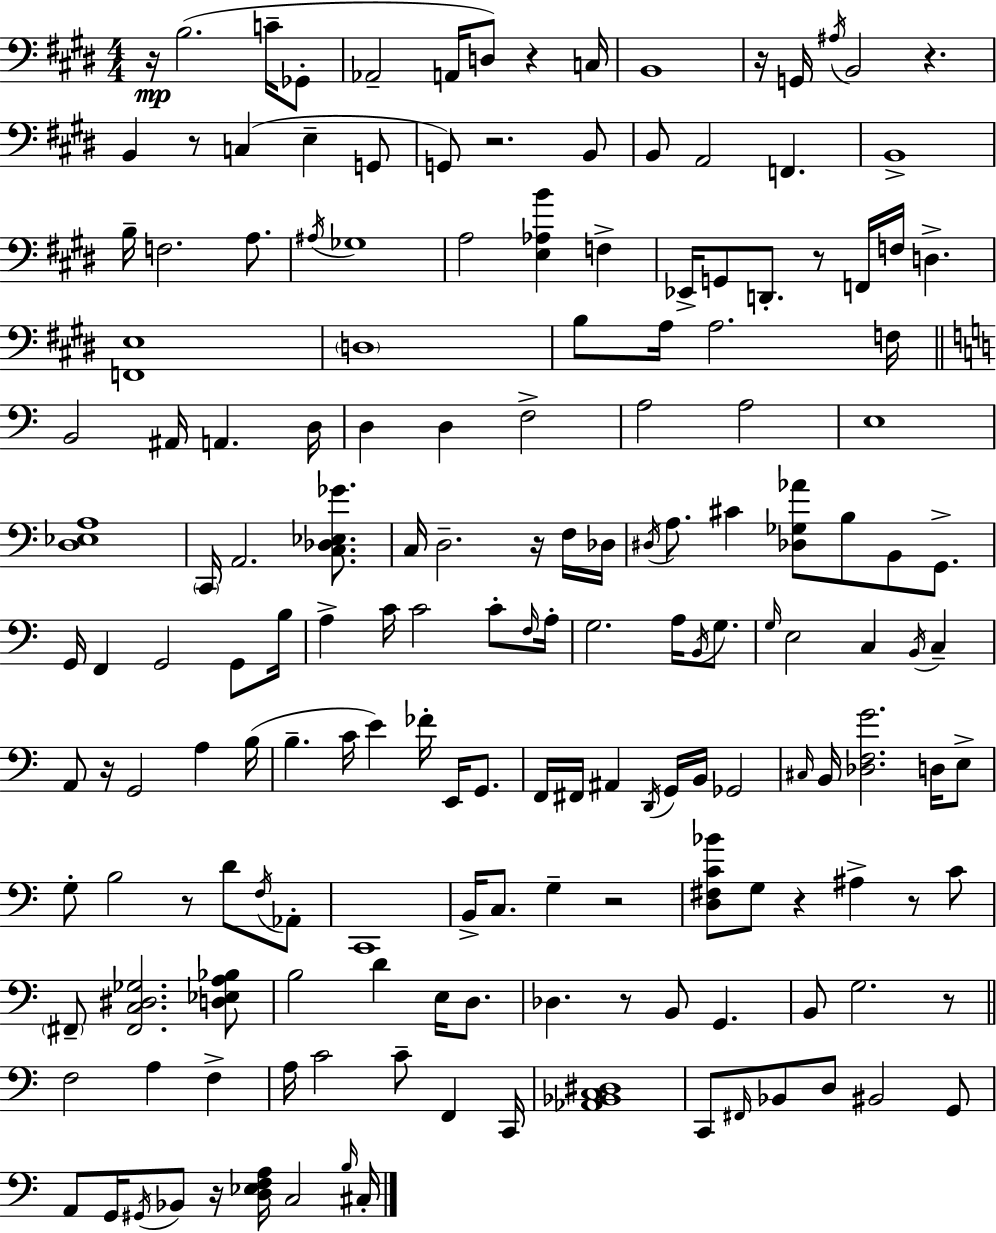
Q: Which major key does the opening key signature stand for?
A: E major